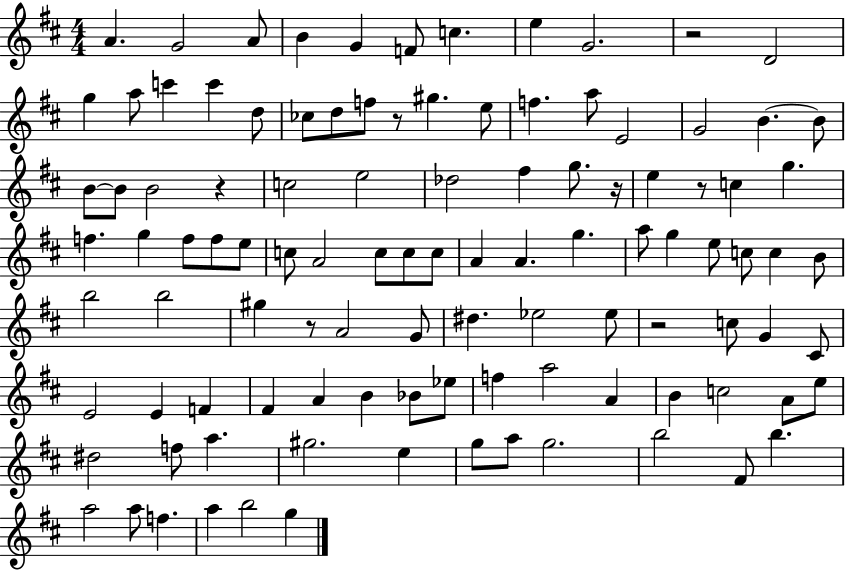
X:1
T:
M:4/4
L:1/8
K:D
A3 G4 A | B2 G2 =F =c3 | e2 G6 | z4 D4 |
g2 a =c'2 =c'2 d | _c d =f z ^g3 e | =f3 a E4 | G4 B3- B |
B- B B4 z2 | =c4 e4 | _d4 f2 g3/2 z/2 | e2 z =c2 g3 |
=f3 g2 =f =f e | =c A4 =c =c =c | A2 A3 g3 | a g2 e =c =c2 B |
b4 b4 | ^g2 z A4 =G | ^d3 _e4 _e | z4 =c G2 ^C |
E4 E2 =F2 | F2 A2 B2 _B _e | =f2 a4 A2 | B2 =c4 A e |
^d4 =f a3 | ^g6 e2 | g a g6 | b4 F b3 |
a4 a =f3 | a2 b4 g2 |]